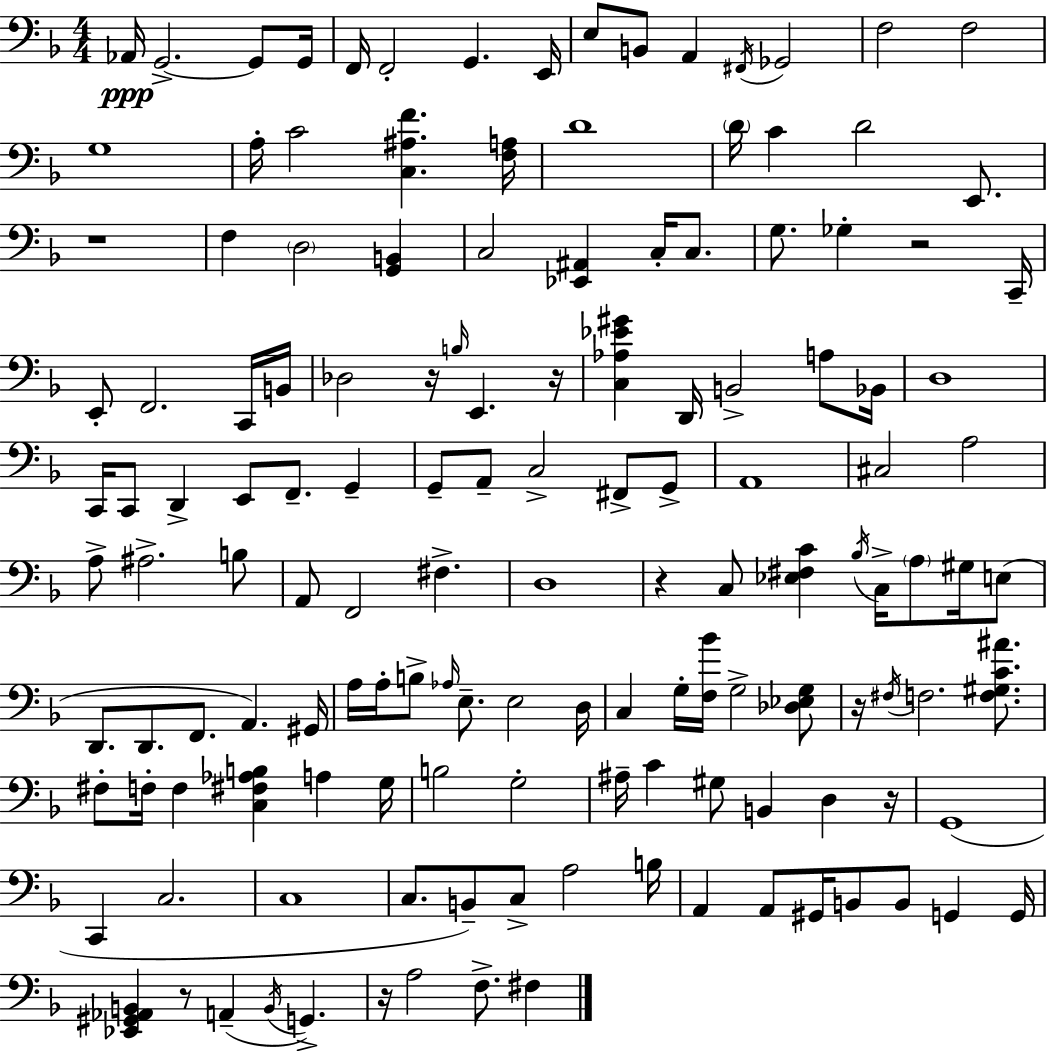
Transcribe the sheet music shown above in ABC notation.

X:1
T:
M:4/4
L:1/8
K:Dm clef=bass
!ppp!_A,,/2 !accent!G,,6- G,, G,,/2 | F,,/2 .F,,4 G,,3 E,,/2 | E, =B,, A,,2 {/^F,,/2} _G,,4 | F,4 F,4 |
G,8 | .A,/2 C4 [C,^A,F]3 [F,=A,]/2 | D8 | D/2 C2 D4 E,,3/2 |
z8 | F,2 D,4 [G,,=B,,]2 | C,4 [_E,,^A,,]2 .C,/2 C,3/2 | G,3/2 ._G,2 z4 !tenuto!C,,/2 |
.E,, F,,6 C,,/2 =B,,/2 | _D,4 z/2 {=B,/2} E,,3 z/2 | [C,_A,_E^G]2 D,,/2 !accent!=B,,4 =A, _B,,/2 | D,8 |
C,,/2 C,, !accent!D,,2 E,, !tenuto!F,,3/2 !tenuto!G,,2 | !tenuto!G,, !tenuto!A,, !accent!C,4 !accent!^F,, !accent!G,, | A,,8 | ^C,4 A,4 |
!accent!A, !accent!^A,6 =B, | A,, F,,4 !accent!^F,3 | D,8 | z2 C, [_E,^F,C]2 {/B,/2} !accent!C,/2 A, ^G,/2 (=E, |
D,,3/2 D,,3/2 F,,3/2 A,,3) ^G,,/2 | A,/2 .A,/2 !accent!=B, {_A,/2} !tenuto!E,3/2 E,4 D,/2 | C,2 .G,/2 [F,B]/2 !accent!G,4 [_D,_E,G,] | z/2 {/^F,/2} =F,6 [=F,^G,C^A]3/2 |
.^F, .=F,/2 =F,2 [C,^F,_A,=B,]2 =A,2 G,/2 | =B,4 .G,4 | !tenuto!^A,/2 C2 ^G, =B,,2 D,2 z/2 | (G,,8 |
C,,2 C,6 | C,8 | C,3/2 !tenuto!=B,,) !accent!C, A,4 =B,/2 | A,,2 A,, ^G,,/2 =B,, =B,, =G,,2 =G,,/2 |
[_E,,^G,,_A,,=B,,]2 z (!tenuto!=A,,2 {/=B,,/2} !accent!=G,,3) | z/2 A,4 !accent!F,3/2 ^F,2 |]